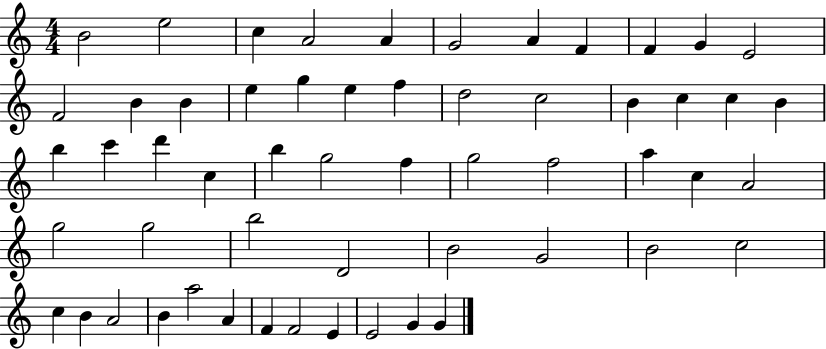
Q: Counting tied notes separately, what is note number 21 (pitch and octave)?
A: B4